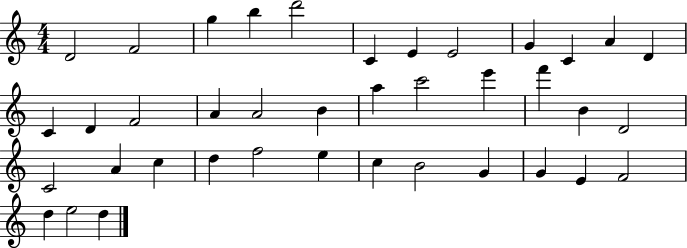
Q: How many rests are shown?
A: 0